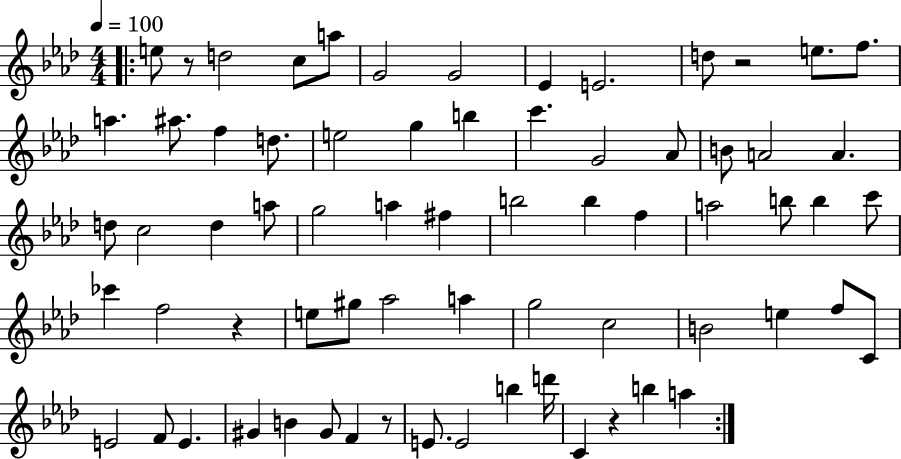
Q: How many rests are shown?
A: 5